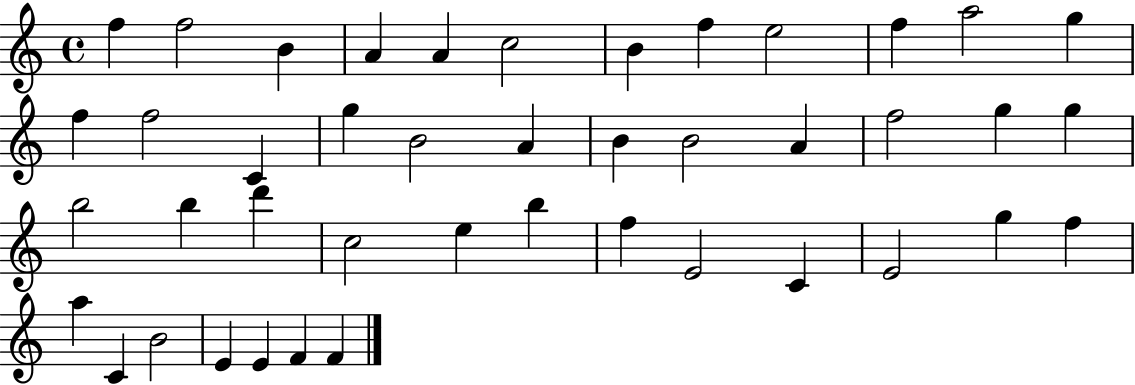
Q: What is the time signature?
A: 4/4